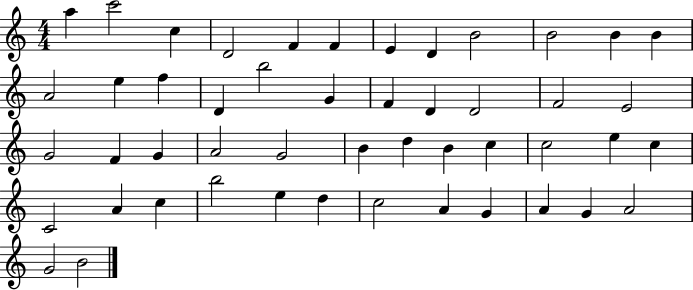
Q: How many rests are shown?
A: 0